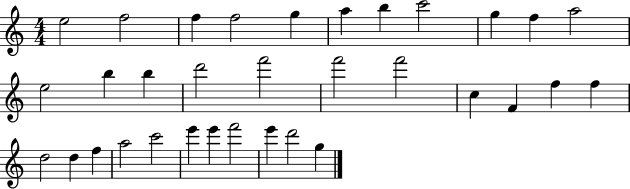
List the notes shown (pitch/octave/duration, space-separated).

E5/h F5/h F5/q F5/h G5/q A5/q B5/q C6/h G5/q F5/q A5/h E5/h B5/q B5/q D6/h F6/h F6/h F6/h C5/q F4/q F5/q F5/q D5/h D5/q F5/q A5/h C6/h E6/q E6/q F6/h E6/q D6/h G5/q